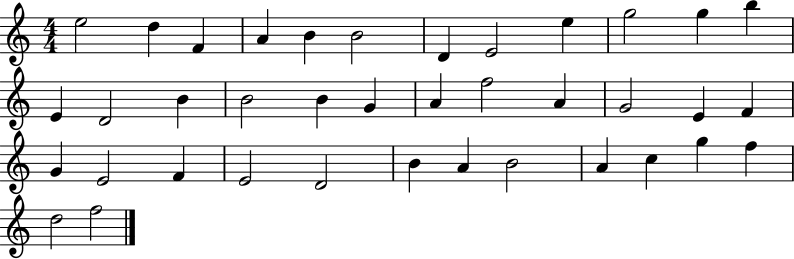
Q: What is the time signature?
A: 4/4